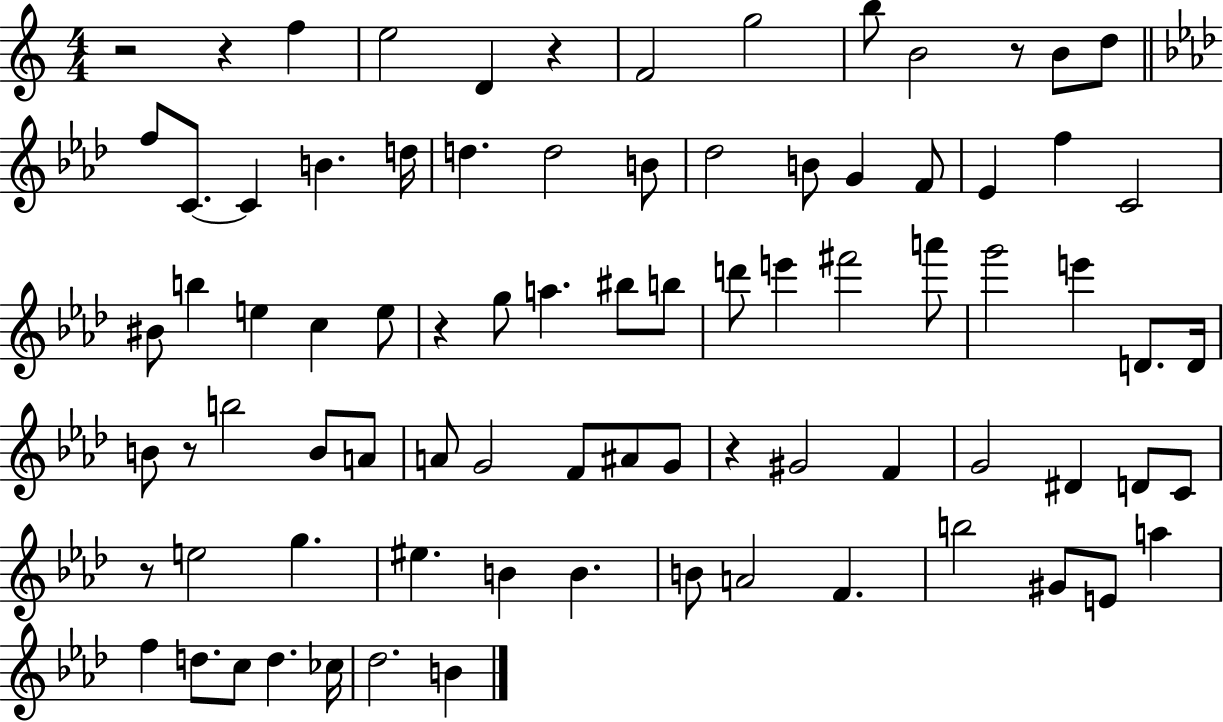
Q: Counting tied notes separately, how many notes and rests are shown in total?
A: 83